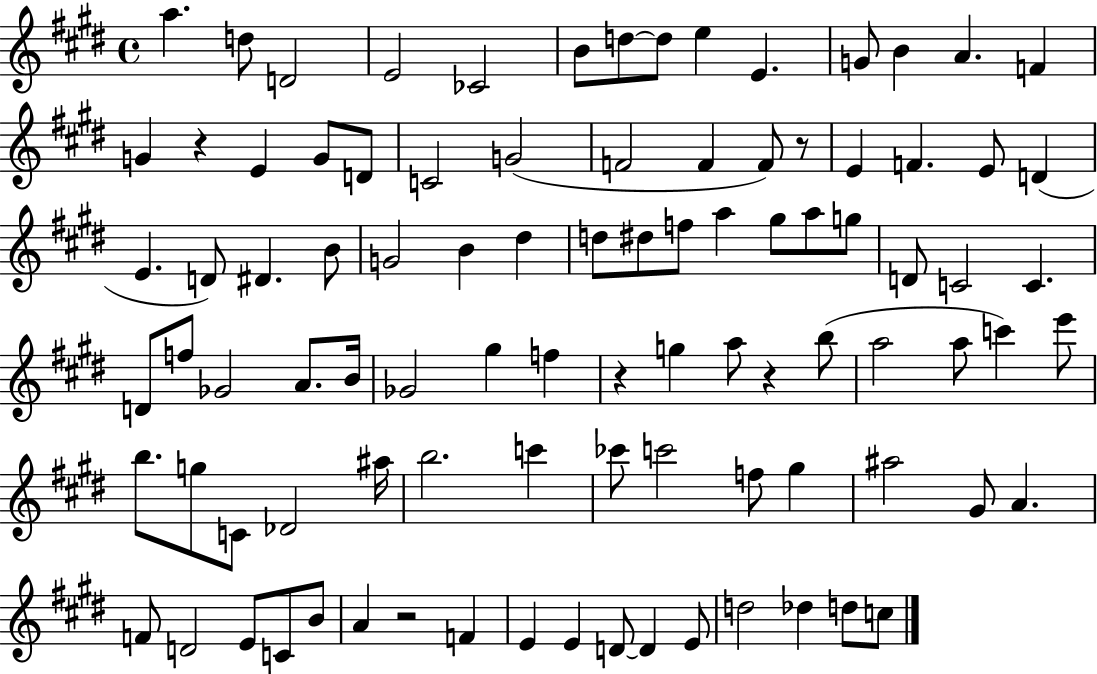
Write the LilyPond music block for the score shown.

{
  \clef treble
  \time 4/4
  \defaultTimeSignature
  \key e \major
  a''4. d''8 d'2 | e'2 ces'2 | b'8 d''8~ d''8 e''4 e'4. | g'8 b'4 a'4. f'4 | \break g'4 r4 e'4 g'8 d'8 | c'2 g'2( | f'2 f'4 f'8) r8 | e'4 f'4. e'8 d'4( | \break e'4. d'8) dis'4. b'8 | g'2 b'4 dis''4 | d''8 dis''8 f''8 a''4 gis''8 a''8 g''8 | d'8 c'2 c'4. | \break d'8 f''8 ges'2 a'8. b'16 | ges'2 gis''4 f''4 | r4 g''4 a''8 r4 b''8( | a''2 a''8 c'''4) e'''8 | \break b''8. g''8 c'8 des'2 ais''16 | b''2. c'''4 | ces'''8 c'''2 f''8 gis''4 | ais''2 gis'8 a'4. | \break f'8 d'2 e'8 c'8 b'8 | a'4 r2 f'4 | e'4 e'4 d'8~ d'4 e'8 | d''2 des''4 d''8 c''8 | \break \bar "|."
}